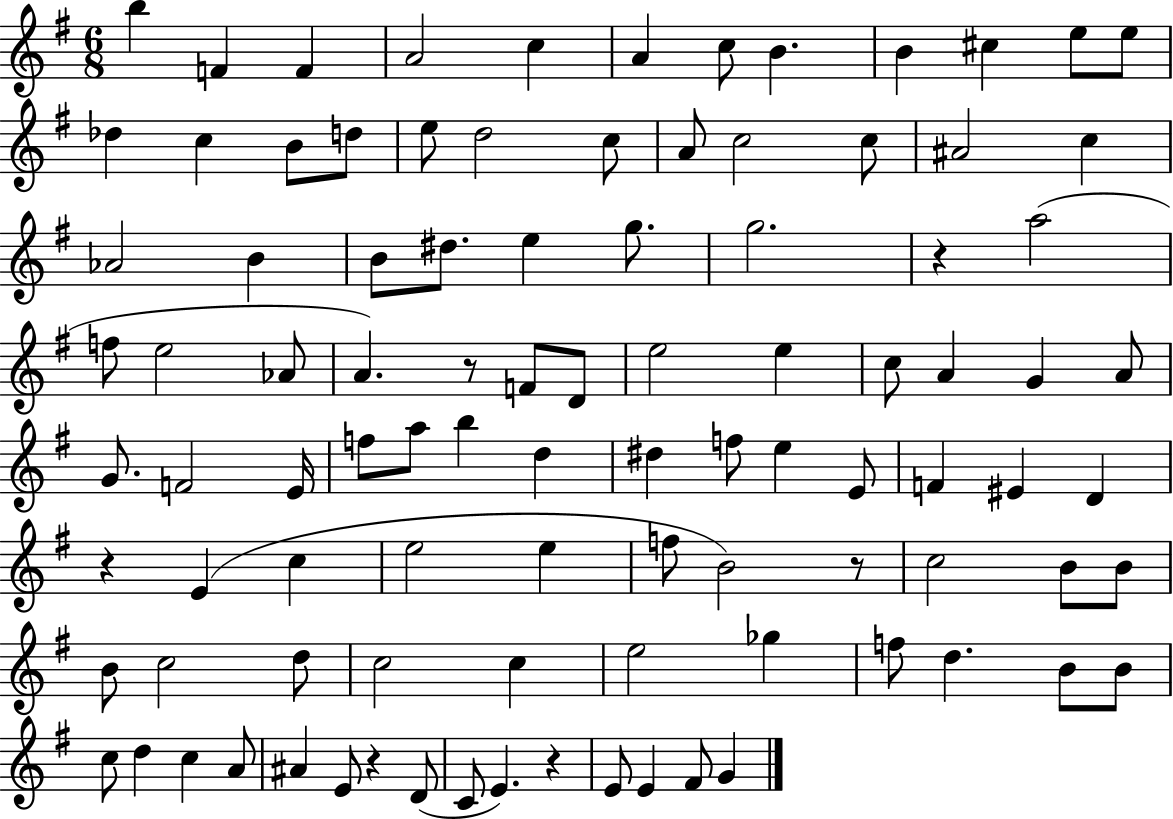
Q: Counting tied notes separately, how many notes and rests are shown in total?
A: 97